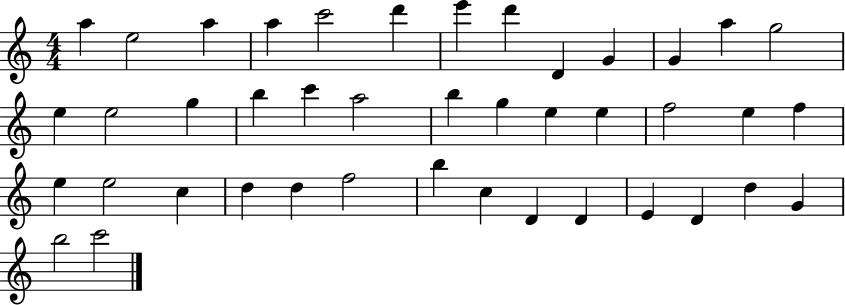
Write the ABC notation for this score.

X:1
T:
M:4/4
L:1/8
K:C
a2 e4 a2 | a2 c'4 d'2 | e'2 d'2 D2 G2 | G2 a2 g4 |
e2 e4 g2 | b2 c'2 a4 | b2 g2 e2 e2 | f4 e2 f2 |
e2 e4 c2 | d2 d2 f4 | b2 c2 D2 D2 | E2 D2 d2 G2 |
b4 c'4 |]